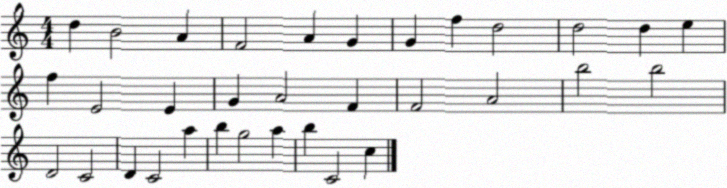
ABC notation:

X:1
T:
M:4/4
L:1/8
K:C
d2 B4 A2 | F4 A2 G2 | G2 f2 d4 | d4 d2 e2 |
f2 E4 E2 | G2 A4 F2 | F4 A4 | b4 b4 |
D4 C4 | D2 C4 a2 | b2 g4 a2 | b2 C4 c2 |]